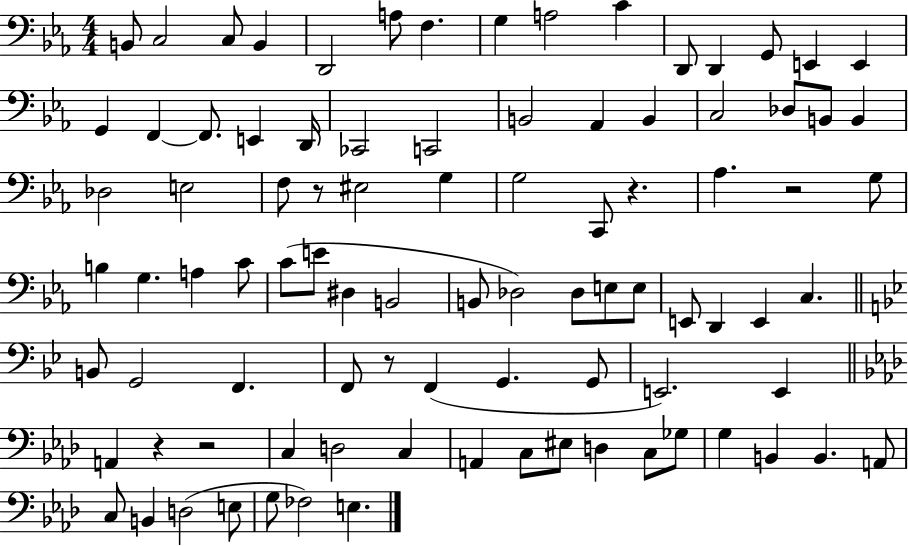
X:1
T:
M:4/4
L:1/8
K:Eb clef=bass
=B,, C,4 C, =B,,2 | D,,4 =A, F,3 | G,2 =A,4 C2 | D,, D,,2 G,, =E,,2 =E,,2 |
G,,2 F,,2- F,,3/2 =E,,2 D,,/2 | _C,,4 =C,,4 | =B,,4 A,,2 =B,,2 | C,4 _D, =B,, =B,,2 |
_D,4 =E,4 | F, z ^E,4 G,2 | G,4 C,, z3 | A,3 z4 G, |
=B,2 G,3 =A,2 C | (C =E ^D,2 =B,,4 | =B,, _D,4) _D, =E, =E, | =E,, D,,2 =E,,2 C,3 ||
K:Bb clef=bass
=B,, G,,4 F,,3 | F,, z (F,,2 G,,3 G,, | =E,,6) =E,,2 ||
K:Fm clef=bass
=A,,2 z2 z4 | C,2 =D,4 C,2 | =A,,2 C, ^E, =D,2 C, _G, | G,2 =B,,2 =B,,3 =A,, |
C, =B,,2 (=D,4 =E, | G, _F,4) =E,3 |]